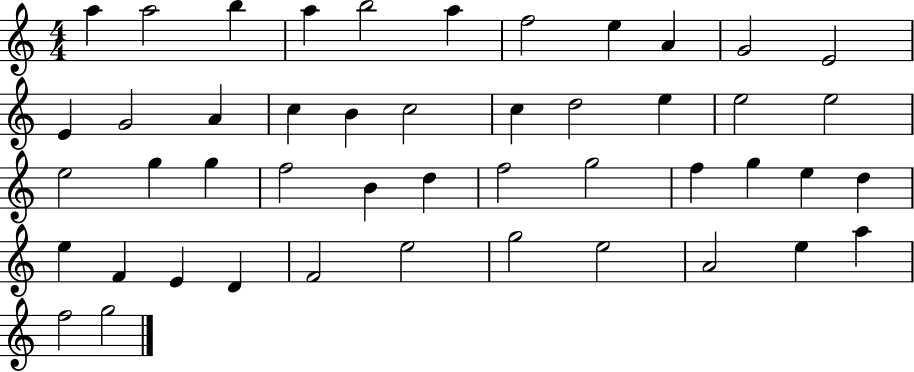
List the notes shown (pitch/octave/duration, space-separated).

A5/q A5/h B5/q A5/q B5/h A5/q F5/h E5/q A4/q G4/h E4/h E4/q G4/h A4/q C5/q B4/q C5/h C5/q D5/h E5/q E5/h E5/h E5/h G5/q G5/q F5/h B4/q D5/q F5/h G5/h F5/q G5/q E5/q D5/q E5/q F4/q E4/q D4/q F4/h E5/h G5/h E5/h A4/h E5/q A5/q F5/h G5/h